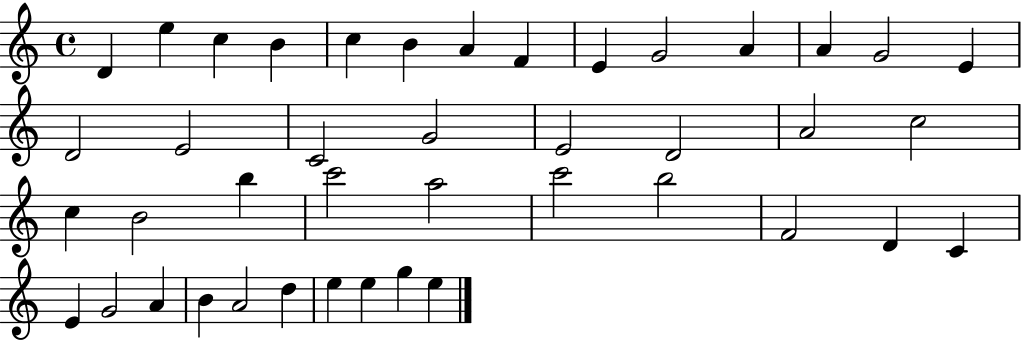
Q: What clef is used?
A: treble